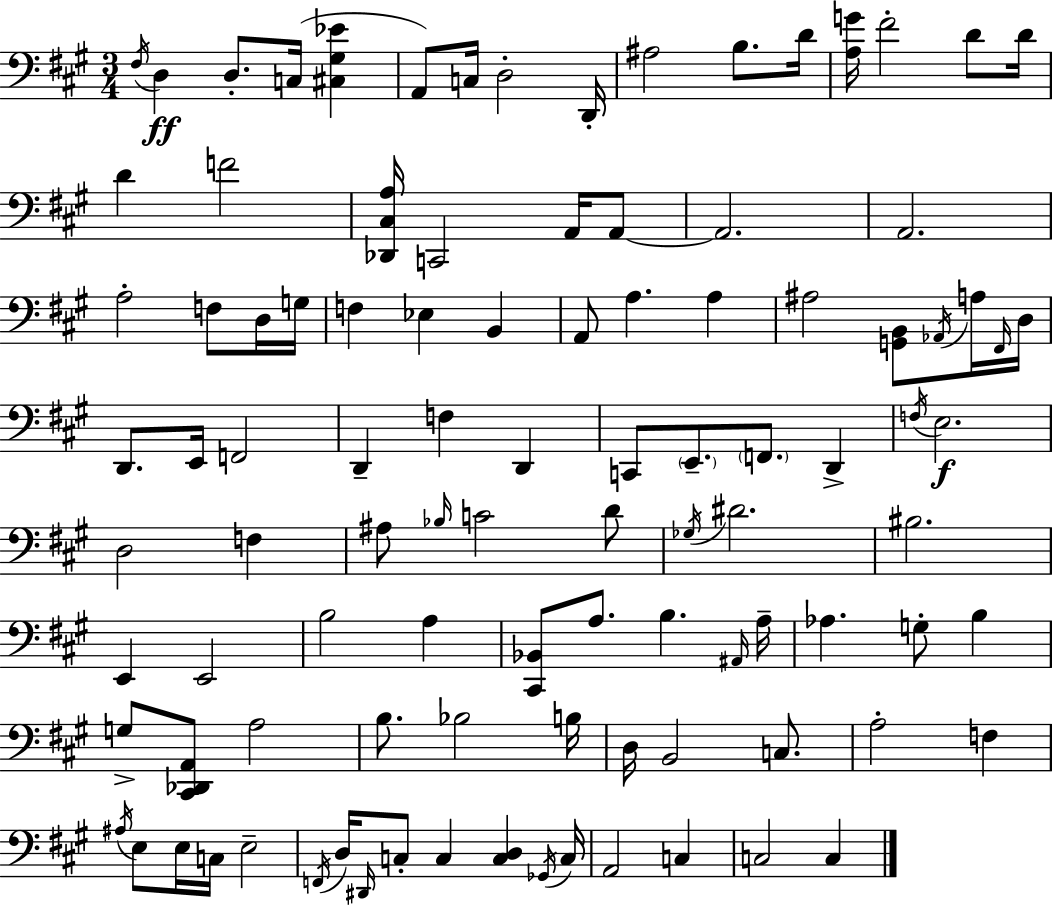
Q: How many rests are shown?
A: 0